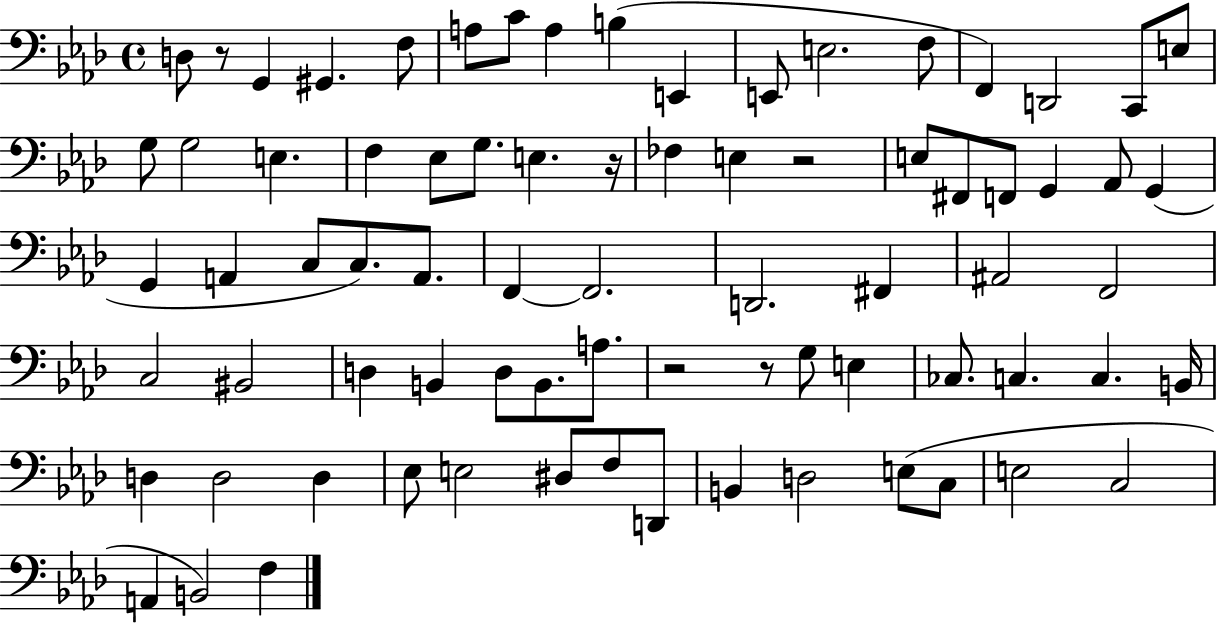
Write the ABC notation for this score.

X:1
T:
M:C
L:1/8
K:Ab clef=bass
=D, z G,,2 ^G,,3 F, | =A, C =A,2 (=B,2 =E,,2 | =E,, =E,6 F, | F,,2) =D,,4 C,, =E, |
G, G,4 =E,3 | F,2 E, G,3/2 =E,3 z/2 | _F,2 =E,2 z4 | =E, ^F,, =F,, G,,2 A,, (G,,2 |
G,,2 =A,,2 C, C,3/2) =A,,3/2 | F,,2- F,,6 | =D,,6 ^F,,2 | ^A,,4 F,,4 |
C,4 ^B,,4 | =D,2 =B,,2 =D, =B,,3/2 =A,3/2 | z4 z G, =E,2 | _C,3/2 =C,3 =C,3 =B,,/2 |
=D,2 =D,4 =D,2 | E, =E,4 ^D, F, =D,, | =B,,2 =D,4 (=E, C, | =E,4 C,4 |
=A,,2 =B,,4) F,2 |]